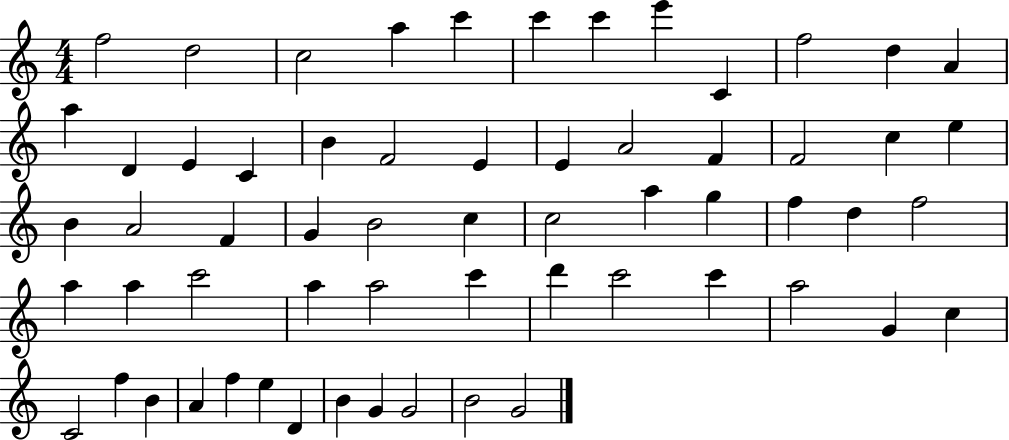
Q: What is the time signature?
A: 4/4